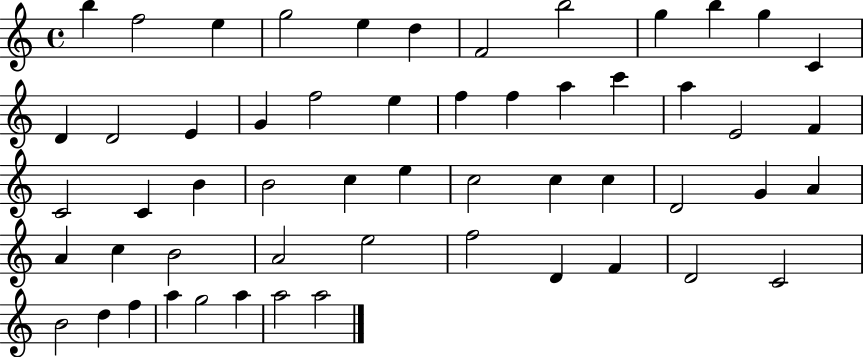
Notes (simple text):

B5/q F5/h E5/q G5/h E5/q D5/q F4/h B5/h G5/q B5/q G5/q C4/q D4/q D4/h E4/q G4/q F5/h E5/q F5/q F5/q A5/q C6/q A5/q E4/h F4/q C4/h C4/q B4/q B4/h C5/q E5/q C5/h C5/q C5/q D4/h G4/q A4/q A4/q C5/q B4/h A4/h E5/h F5/h D4/q F4/q D4/h C4/h B4/h D5/q F5/q A5/q G5/h A5/q A5/h A5/h